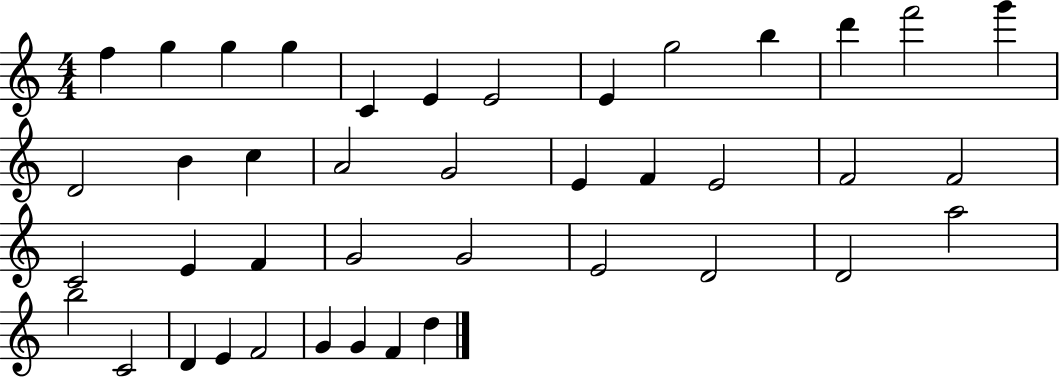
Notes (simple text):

F5/q G5/q G5/q G5/q C4/q E4/q E4/h E4/q G5/h B5/q D6/q F6/h G6/q D4/h B4/q C5/q A4/h G4/h E4/q F4/q E4/h F4/h F4/h C4/h E4/q F4/q G4/h G4/h E4/h D4/h D4/h A5/h B5/h C4/h D4/q E4/q F4/h G4/q G4/q F4/q D5/q